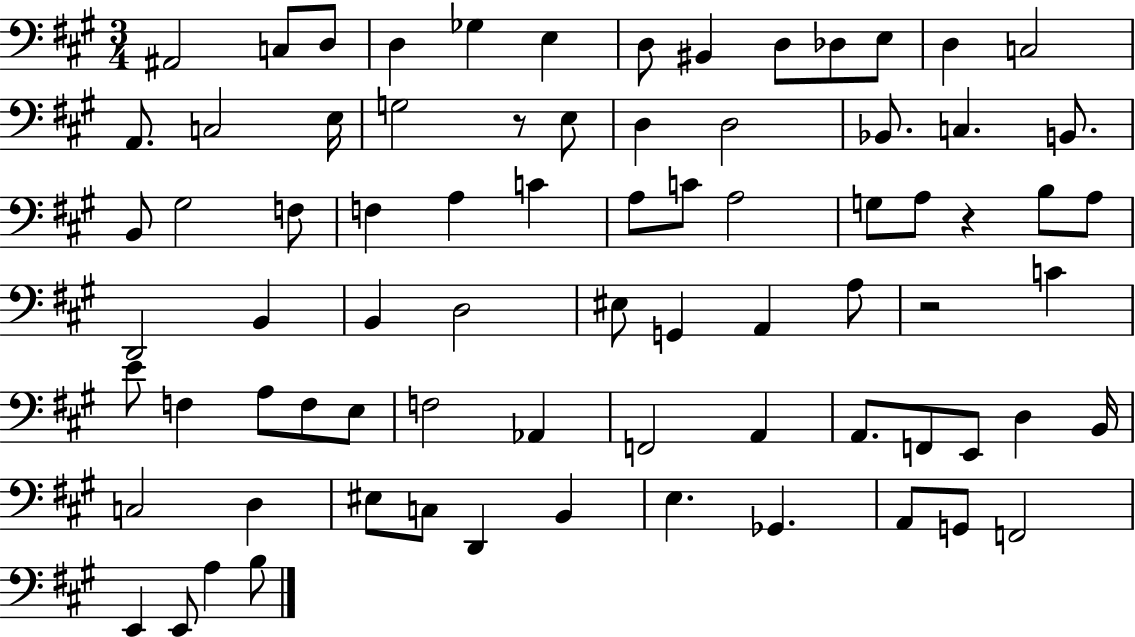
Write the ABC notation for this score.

X:1
T:
M:3/4
L:1/8
K:A clef=bass
^A,,4 =C, D, | D,2 _G,2 E,2 | D, ^B,,2 D, _D, E, | D,2 =C,4 |
A,,3/2 =C,4 E,/2 | =G,4 z E, | D,2 D,4 | _B,,3/2 =C,3 =B,,3/2 |
B,, G,4 =F, | =F,2 A,2 =C2 | A, =C A,4 | =G, A, z2 B, A, |
D,,4 B,,2 | B,,2 D,4 | ^E, =G,,2 A,,2 A, | z4 =C2 |
E =F,2 A, =F, E, | =F,4 _A,,2 | =F,,4 A,,2 | A,,3/2 =F,, E,, D,2 B,,/2 |
=C,4 D,2 | ^E, =C, D,,2 B,,2 | E,3 _G,,3 | A,, =G,, =F,,4 |
E,,2 E,, A,2 B, |]